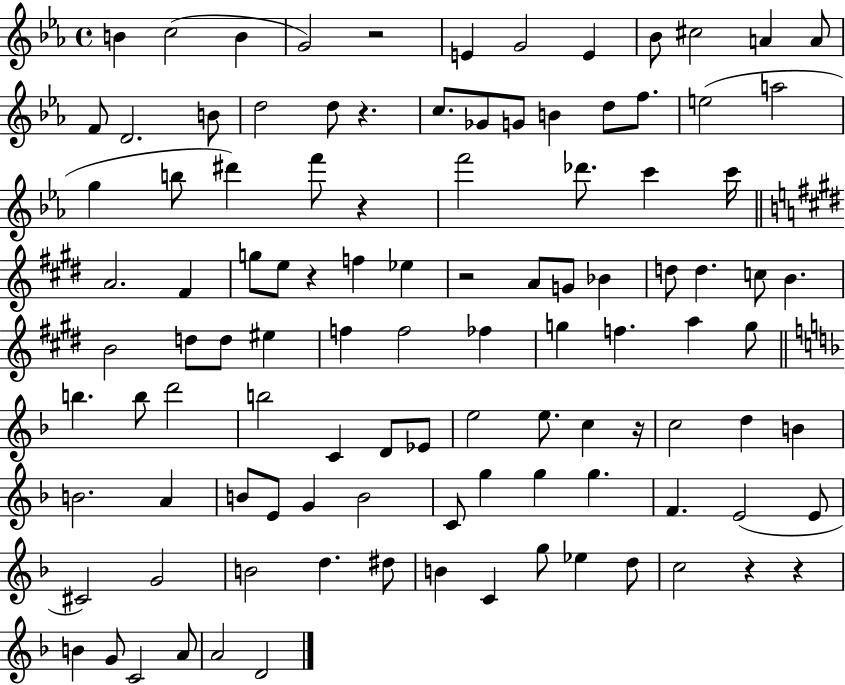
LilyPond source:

{
  \clef treble
  \time 4/4
  \defaultTimeSignature
  \key ees \major
  b'4 c''2( b'4 | g'2) r2 | e'4 g'2 e'4 | bes'8 cis''2 a'4 a'8 | \break f'8 d'2. b'8 | d''2 d''8 r4. | c''8. ges'8 g'8 b'4 d''8 f''8. | e''2( a''2 | \break g''4 b''8 dis'''4) f'''8 r4 | f'''2 des'''8. c'''4 c'''16 | \bar "||" \break \key e \major a'2. fis'4 | g''8 e''8 r4 f''4 ees''4 | r2 a'8 g'8 bes'4 | d''8 d''4. c''8 b'4. | \break b'2 d''8 d''8 eis''4 | f''4 f''2 fes''4 | g''4 f''4. a''4 g''8 | \bar "||" \break \key f \major b''4. b''8 d'''2 | b''2 c'4 d'8 ees'8 | e''2 e''8. c''4 r16 | c''2 d''4 b'4 | \break b'2. a'4 | b'8 e'8 g'4 b'2 | c'8 g''4 g''4 g''4. | f'4. e'2( e'8 | \break cis'2) g'2 | b'2 d''4. dis''8 | b'4 c'4 g''8 ees''4 d''8 | c''2 r4 r4 | \break b'4 g'8 c'2 a'8 | a'2 d'2 | \bar "|."
}